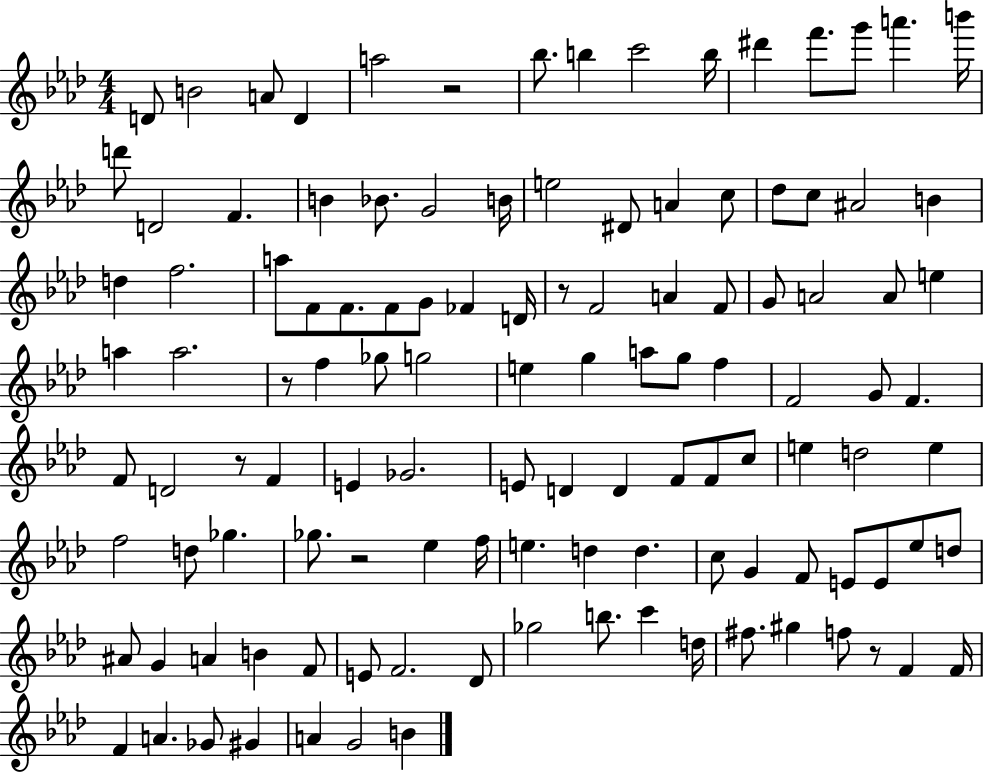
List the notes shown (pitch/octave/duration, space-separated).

D4/e B4/h A4/e D4/q A5/h R/h Bb5/e. B5/q C6/h B5/s D#6/q F6/e. G6/e A6/q. B6/s D6/e D4/h F4/q. B4/q Bb4/e. G4/h B4/s E5/h D#4/e A4/q C5/e Db5/e C5/e A#4/h B4/q D5/q F5/h. A5/e F4/e F4/e. F4/e G4/e Fb4/q D4/s R/e F4/h A4/q F4/e G4/e A4/h A4/e E5/q A5/q A5/h. R/e F5/q Gb5/e G5/h E5/q G5/q A5/e G5/e F5/q F4/h G4/e F4/q. F4/e D4/h R/e F4/q E4/q Gb4/h. E4/e D4/q D4/q F4/e F4/e C5/e E5/q D5/h E5/q F5/h D5/e Gb5/q. Gb5/e. R/h Eb5/q F5/s E5/q. D5/q D5/q. C5/e G4/q F4/e E4/e E4/e Eb5/e D5/e A#4/e G4/q A4/q B4/q F4/e E4/e F4/h. Db4/e Gb5/h B5/e. C6/q D5/s F#5/e. G#5/q F5/e R/e F4/q F4/s F4/q A4/q. Gb4/e G#4/q A4/q G4/h B4/q